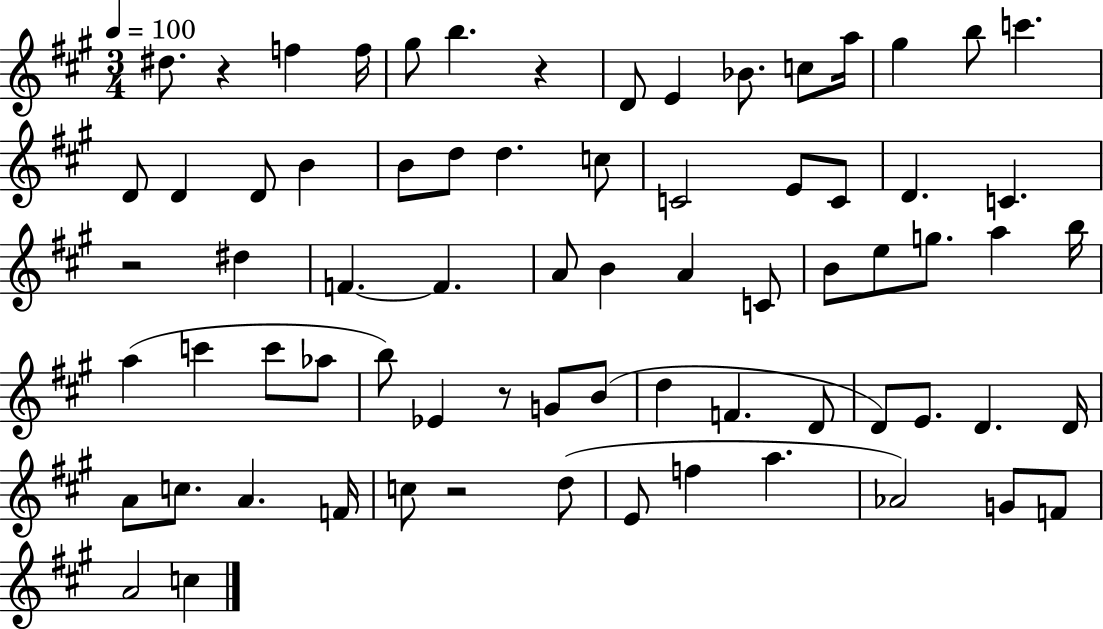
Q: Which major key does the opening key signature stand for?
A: A major